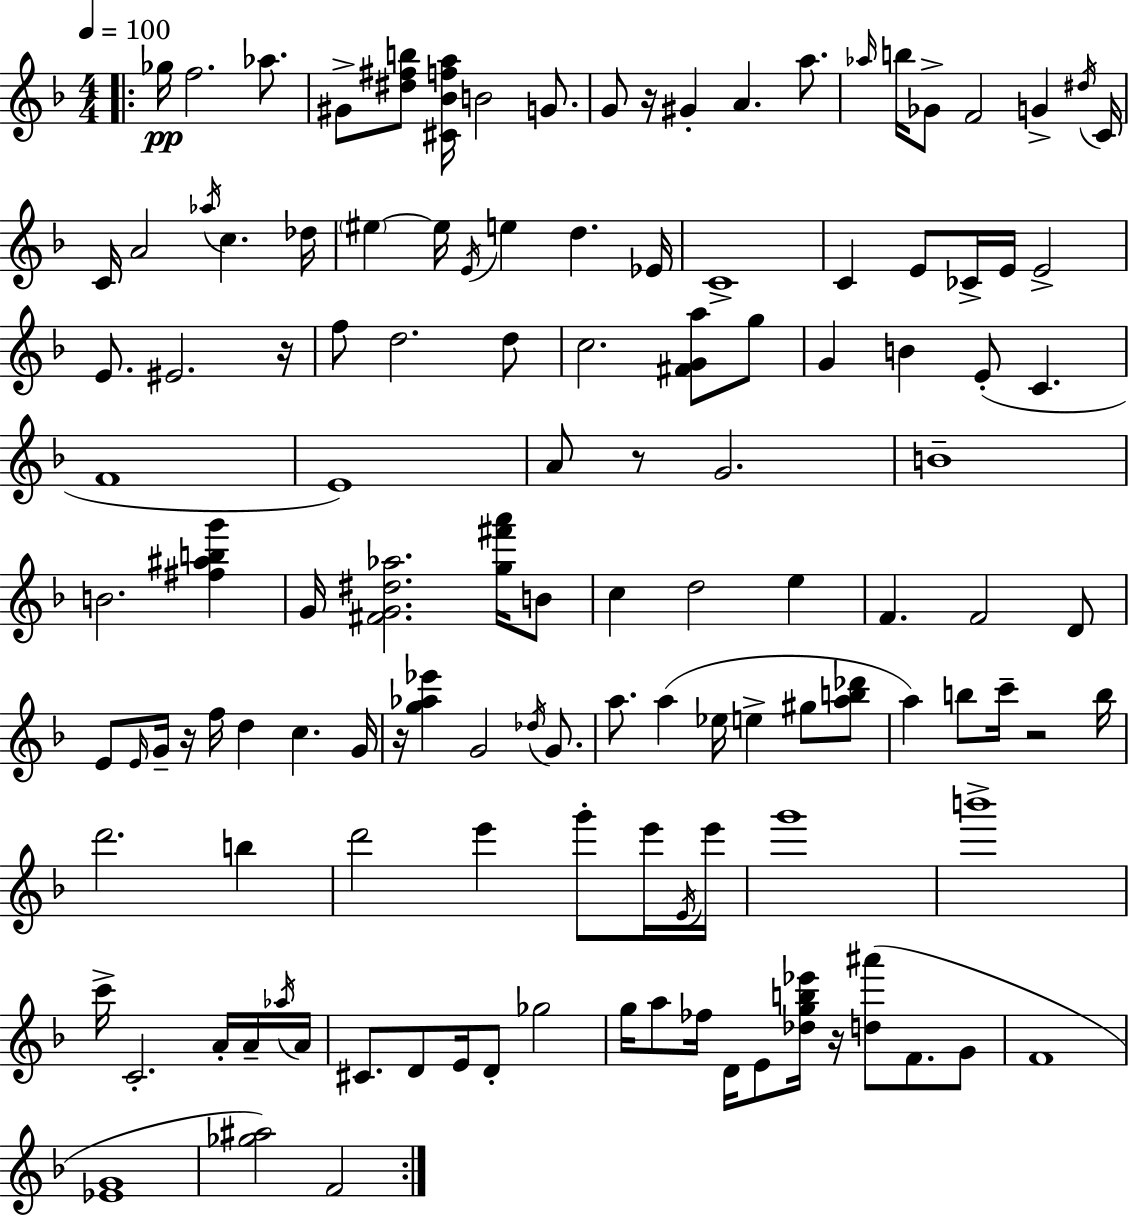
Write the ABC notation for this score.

X:1
T:
M:4/4
L:1/8
Q:1/4=100
K:F
|: !pp!_g/2 f6 _a3/2 | !accent!^G [^d^f=b] [^C_B=fa]/2 =B4 =G3/2 | G z/2 .^G2 A3 a3/2 | {_a/2} =b/2 !accent!_G F4 !accent!=G2 {/^d/2} C/2 |
C/2 A4 {/_a/2} c3 _d/2 | ^e2- ^e/2 {/=E/2} =e2 d3 _E/2 | !accent!C8 | C2 E !accent!_C/2 E/2 !accent!E4 |
E3/2 ^E6 z/2 | f d6 d | c6 [^FGa] g | G2 =B2 (.E C3 |
F8 | E8) | A z G6 | !tenuto!=B8 |
=B6 [^f^a=bg']2 | G/2 [^FG^d_a]6 [g^f'=a']/2 =B | c2 d4 e2 | F3 F4 D |
E {E/2} !tenuto!G/2 z/2 f/2 d2 c3 G/2 | z/2 [g_a_e']2 G4 {/_d/2} G3/2 | a3/2 (a2 _e/2 !accent!=e2 ^g [a=b_d'] | a2) =b !tenuto!c'/2 z4 =b/2 |
d'6 =b2 | d'4 e'2 .g' e'/2 {/E/2} e'/2 | g'8 | !accent!=b'8 |
!accent!c'/2 .C6 .A/2 !tenuto!A/2 {/_a/2} =A/2 | ^C3/2 D E/2 .D _g4 | g/2 a _f/2 D/2 E [_dg=b_e']/2 z/2 ([=d^a'] =F3/2 G | F8 |
[_EG]8 | [_g^a]4) F4 :|